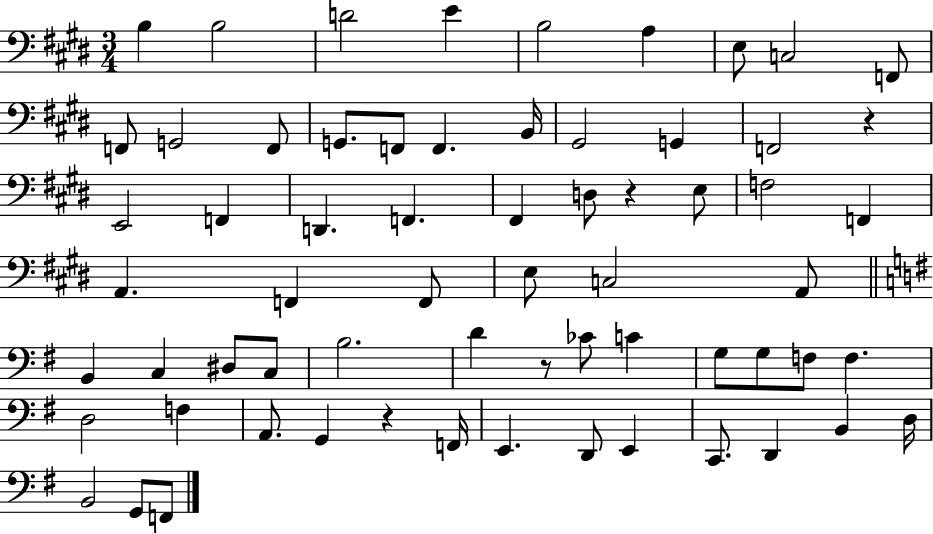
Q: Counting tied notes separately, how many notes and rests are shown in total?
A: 65